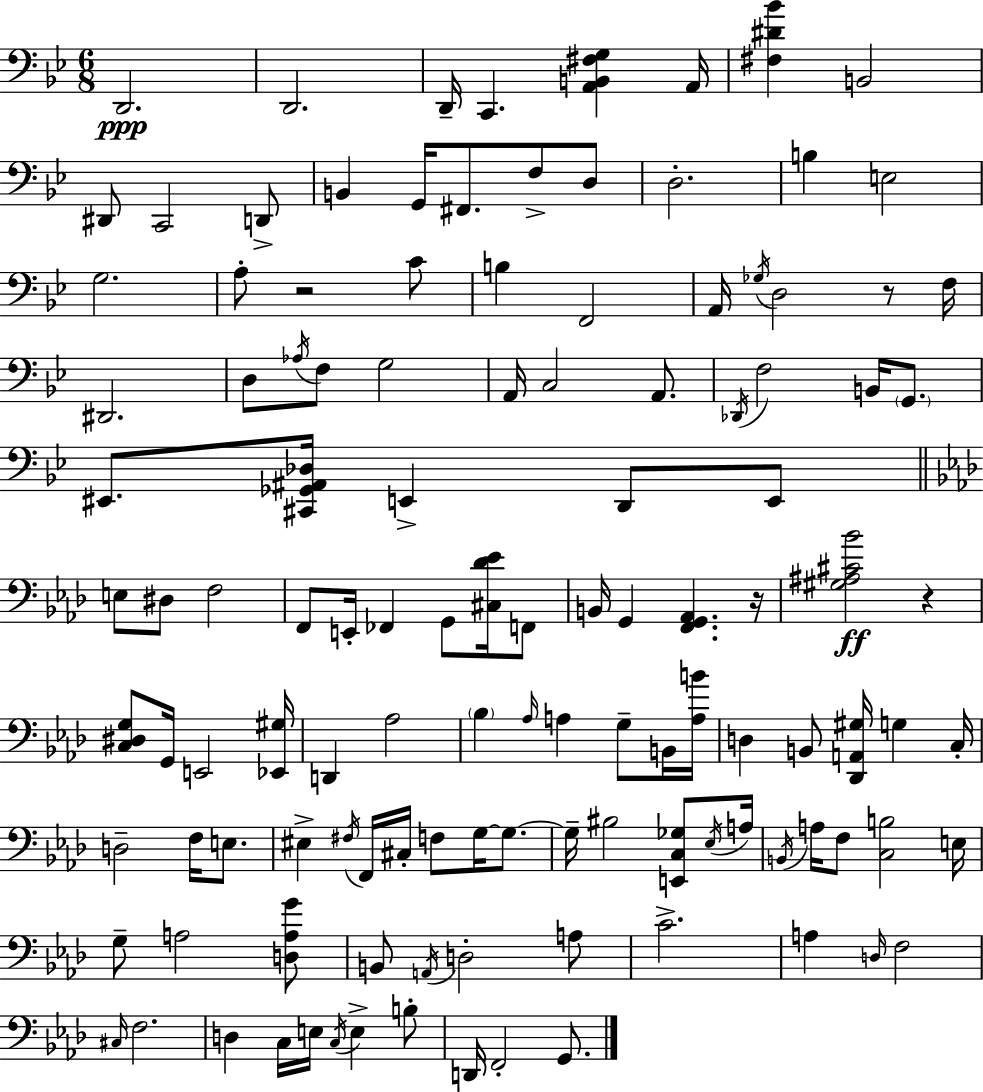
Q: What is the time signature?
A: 6/8